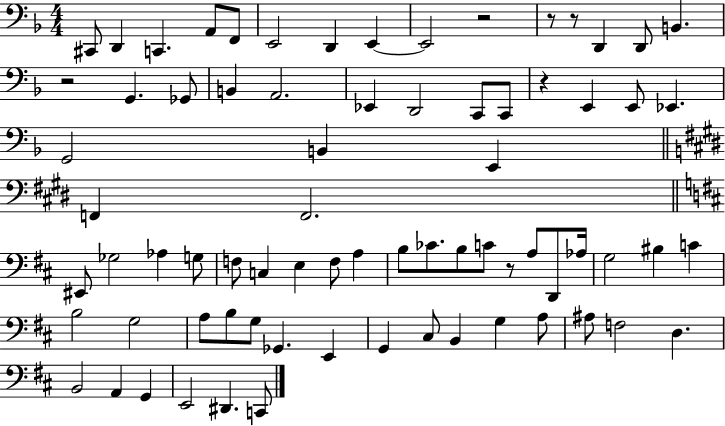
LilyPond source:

{
  \clef bass
  \numericTimeSignature
  \time 4/4
  \key f \major
  cis,8 d,4 c,4. a,8 f,8 | e,2 d,4 e,4~ | e,2 r2 | r8 r8 d,4 d,8 b,4. | \break r2 g,4. ges,8 | b,4 a,2. | ees,4 d,2 c,8 c,8 | r4 e,4 e,8 ees,4. | \break g,2 b,4 e,4 | \bar "||" \break \key e \major f,4 f,2. | \bar "||" \break \key d \major eis,8 ges2 aes4 g8 | f8 c4 e4 f8 a4 | b8 ces'8. b8 c'8 r8 a8 d,8 aes16 | g2 bis4 c'4 | \break b2 g2 | a8 b8 g8 ges,4. e,4 | g,4 cis8 b,4 g4 a8 | ais8 f2 d4. | \break b,2 a,4 g,4 | e,2 dis,4. c,8 | \bar "|."
}